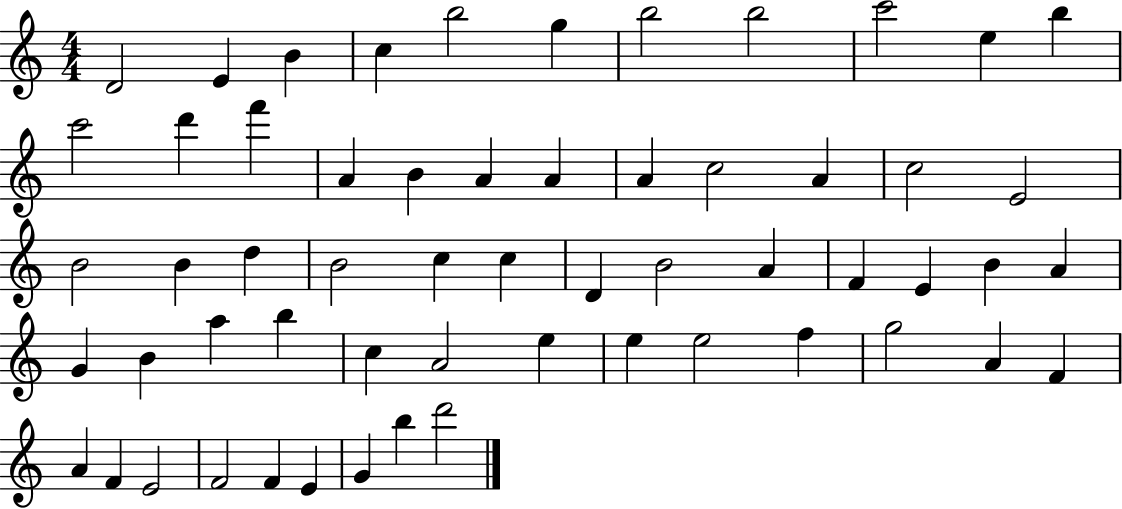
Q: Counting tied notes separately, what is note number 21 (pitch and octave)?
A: A4